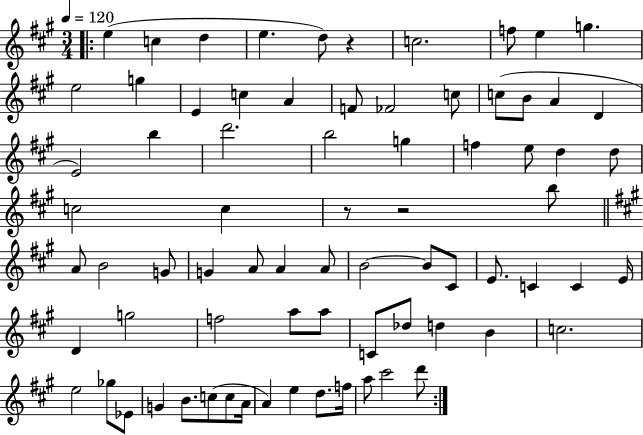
X:1
T:
M:3/4
L:1/8
Q:1/4=120
K:A
|: (e2 =c2 d2 | e3 d) z2 | =c6 | =f e2 =g3 |
e4 =g2 | E2 =c2 A2 | =F _F4 =c | (=c B A2 D2 |
E4) b2 | d'6 | b4 =g2 | =f2 e d2 d |
=c4 =c2 | z z4 b ||
K:A
A B4 =G | =G2 A A2 A | B4- B C | E3/2 =C2 =C2 E/2 |
D2 =g4 | =f4 a a | =C _d =d2 B2 | =c6 |
e4 _g _E | =G2 B3/2 (=c =c A/2 | A2) e2 d3/2 =f/2 | a c'4 d' :|